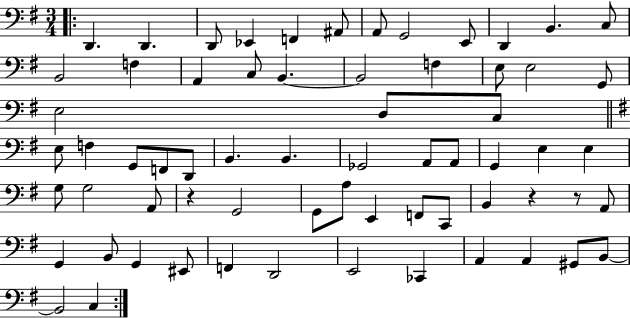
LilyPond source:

{
  \clef bass
  \numericTimeSignature
  \time 3/4
  \key g \major
  \repeat volta 2 { \bar ".|:" d,4. d,4. | d,8 ees,4 f,4 ais,8 | a,8 g,2 e,8 | d,4 b,4. c8 | \break b,2 f4 | a,4 c8 b,4.~ | b,2 f4 | e8 e2 g,8 | \break e2 d8 c8 | \bar "||" \break \key e \minor e8 f4 g,8 f,8 d,8 | b,4. b,4. | ges,2 a,8 a,8 | g,4 e4 e4 | \break g8 g2 a,8 | r4 g,2 | g,8 a8 e,4 f,8 c,8 | b,4 r4 r8 a,8 | \break g,4 b,8 g,4 eis,8 | f,4 d,2 | e,2 ces,4 | a,4 a,4 gis,8 b,8~ | \break b,2 c4 | }
}